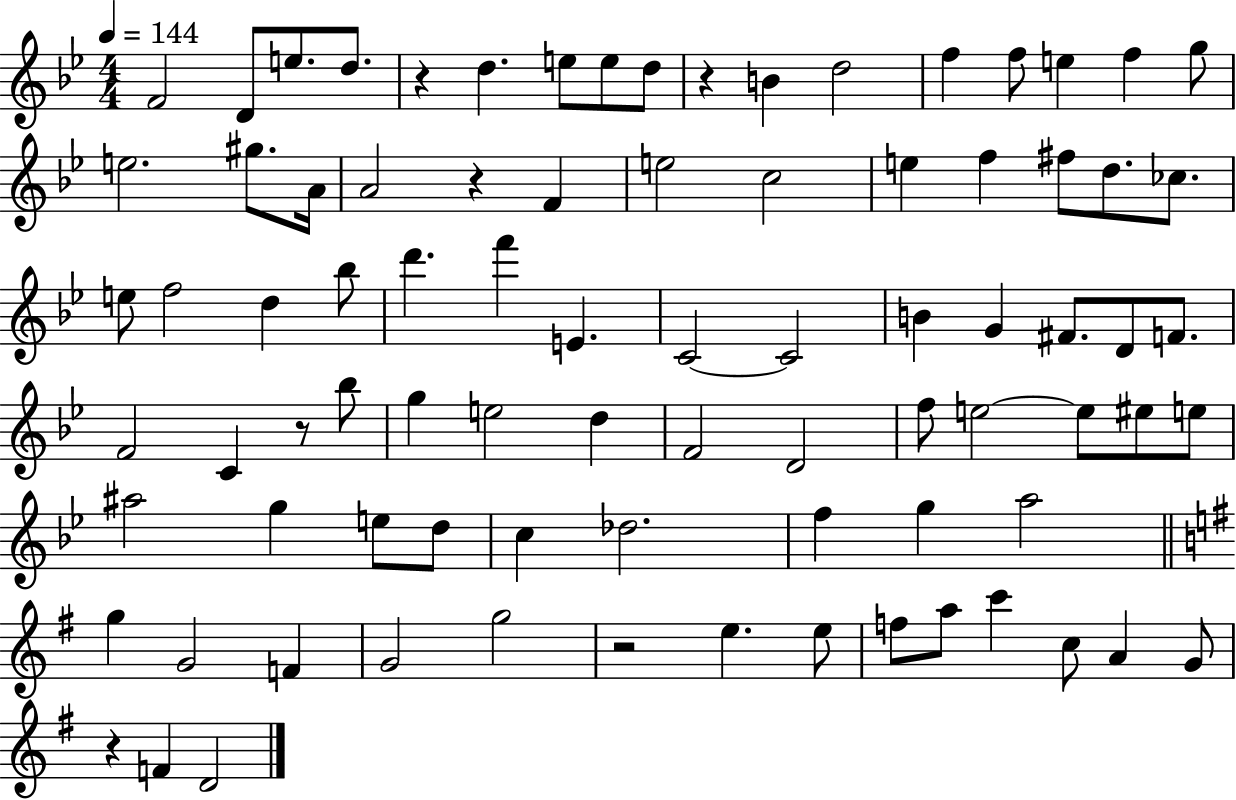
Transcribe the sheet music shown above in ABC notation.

X:1
T:
M:4/4
L:1/8
Q:1/4=144
K:Bb
F4 D =e3/2 d3/2 | z2 d3 =e =e d | z2 =B2 d4 | f2 f =e2 f2 g |
=e6 ^g3/2 A/2 | A4 z2 F2 | =e4 c4 | =e2 f2 ^f d3/2 _c3/2 |
=e f4 d2 b | d'3 f'2 =E3 | C4- C4 | =B2 G2 ^F3/2 D =F3/2 |
F4 C2 z b | g2 =e4 d2 | F4 D4 | f =e4- =e ^e =e |
^a4 g2 =e d | c2 _d6 | f2 g2 a4 ||
K:Em
g2 G4 =F2 | G4 g4 | z4 e3 e | =f a c'2 c A2 G |
z2 =F2 D4 |]